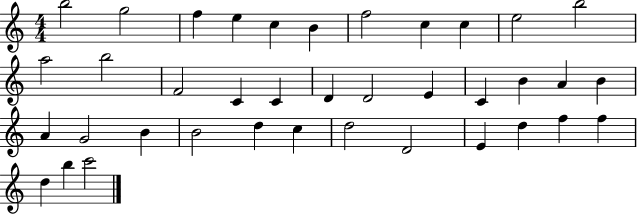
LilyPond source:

{
  \clef treble
  \numericTimeSignature
  \time 4/4
  \key c \major
  b''2 g''2 | f''4 e''4 c''4 b'4 | f''2 c''4 c''4 | e''2 b''2 | \break a''2 b''2 | f'2 c'4 c'4 | d'4 d'2 e'4 | c'4 b'4 a'4 b'4 | \break a'4 g'2 b'4 | b'2 d''4 c''4 | d''2 d'2 | e'4 d''4 f''4 f''4 | \break d''4 b''4 c'''2 | \bar "|."
}